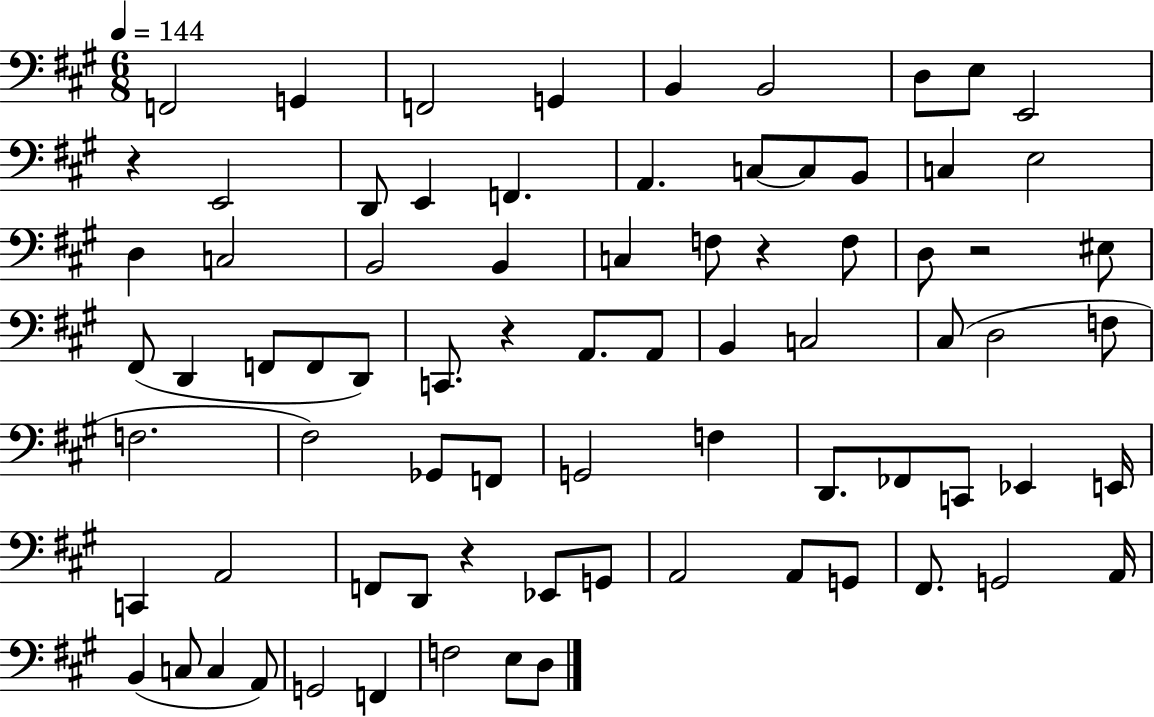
{
  \clef bass
  \numericTimeSignature
  \time 6/8
  \key a \major
  \tempo 4 = 144
  f,2 g,4 | f,2 g,4 | b,4 b,2 | d8 e8 e,2 | \break r4 e,2 | d,8 e,4 f,4. | a,4. c8~ c8 b,8 | c4 e2 | \break d4 c2 | b,2 b,4 | c4 f8 r4 f8 | d8 r2 eis8 | \break fis,8( d,4 f,8 f,8 d,8) | c,8. r4 a,8. a,8 | b,4 c2 | cis8( d2 f8 | \break f2. | fis2) ges,8 f,8 | g,2 f4 | d,8. fes,8 c,8 ees,4 e,16 | \break c,4 a,2 | f,8 d,8 r4 ees,8 g,8 | a,2 a,8 g,8 | fis,8. g,2 a,16 | \break b,4( c8 c4 a,8) | g,2 f,4 | f2 e8 d8 | \bar "|."
}